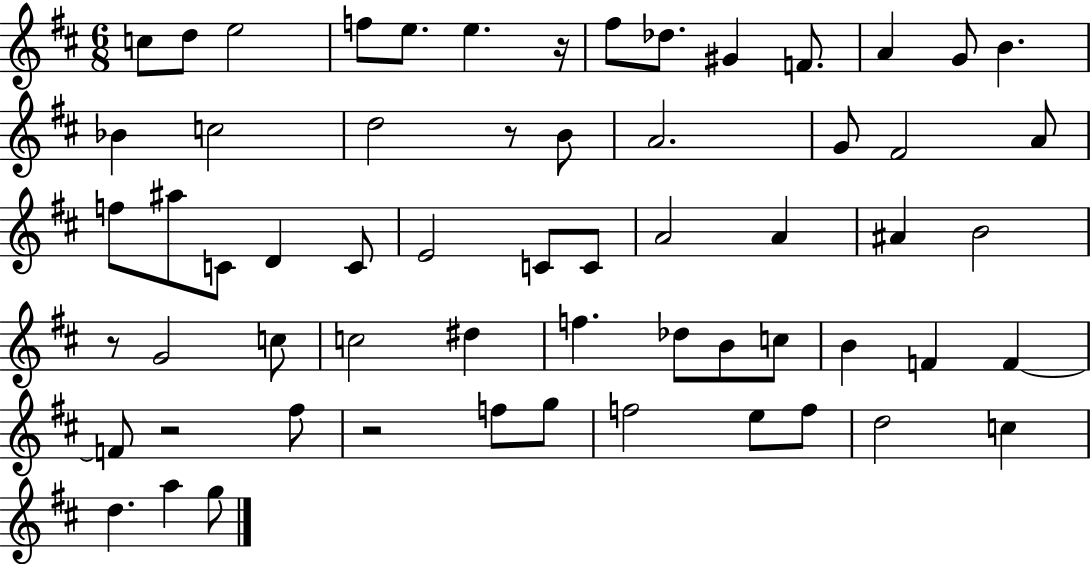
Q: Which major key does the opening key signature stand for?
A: D major